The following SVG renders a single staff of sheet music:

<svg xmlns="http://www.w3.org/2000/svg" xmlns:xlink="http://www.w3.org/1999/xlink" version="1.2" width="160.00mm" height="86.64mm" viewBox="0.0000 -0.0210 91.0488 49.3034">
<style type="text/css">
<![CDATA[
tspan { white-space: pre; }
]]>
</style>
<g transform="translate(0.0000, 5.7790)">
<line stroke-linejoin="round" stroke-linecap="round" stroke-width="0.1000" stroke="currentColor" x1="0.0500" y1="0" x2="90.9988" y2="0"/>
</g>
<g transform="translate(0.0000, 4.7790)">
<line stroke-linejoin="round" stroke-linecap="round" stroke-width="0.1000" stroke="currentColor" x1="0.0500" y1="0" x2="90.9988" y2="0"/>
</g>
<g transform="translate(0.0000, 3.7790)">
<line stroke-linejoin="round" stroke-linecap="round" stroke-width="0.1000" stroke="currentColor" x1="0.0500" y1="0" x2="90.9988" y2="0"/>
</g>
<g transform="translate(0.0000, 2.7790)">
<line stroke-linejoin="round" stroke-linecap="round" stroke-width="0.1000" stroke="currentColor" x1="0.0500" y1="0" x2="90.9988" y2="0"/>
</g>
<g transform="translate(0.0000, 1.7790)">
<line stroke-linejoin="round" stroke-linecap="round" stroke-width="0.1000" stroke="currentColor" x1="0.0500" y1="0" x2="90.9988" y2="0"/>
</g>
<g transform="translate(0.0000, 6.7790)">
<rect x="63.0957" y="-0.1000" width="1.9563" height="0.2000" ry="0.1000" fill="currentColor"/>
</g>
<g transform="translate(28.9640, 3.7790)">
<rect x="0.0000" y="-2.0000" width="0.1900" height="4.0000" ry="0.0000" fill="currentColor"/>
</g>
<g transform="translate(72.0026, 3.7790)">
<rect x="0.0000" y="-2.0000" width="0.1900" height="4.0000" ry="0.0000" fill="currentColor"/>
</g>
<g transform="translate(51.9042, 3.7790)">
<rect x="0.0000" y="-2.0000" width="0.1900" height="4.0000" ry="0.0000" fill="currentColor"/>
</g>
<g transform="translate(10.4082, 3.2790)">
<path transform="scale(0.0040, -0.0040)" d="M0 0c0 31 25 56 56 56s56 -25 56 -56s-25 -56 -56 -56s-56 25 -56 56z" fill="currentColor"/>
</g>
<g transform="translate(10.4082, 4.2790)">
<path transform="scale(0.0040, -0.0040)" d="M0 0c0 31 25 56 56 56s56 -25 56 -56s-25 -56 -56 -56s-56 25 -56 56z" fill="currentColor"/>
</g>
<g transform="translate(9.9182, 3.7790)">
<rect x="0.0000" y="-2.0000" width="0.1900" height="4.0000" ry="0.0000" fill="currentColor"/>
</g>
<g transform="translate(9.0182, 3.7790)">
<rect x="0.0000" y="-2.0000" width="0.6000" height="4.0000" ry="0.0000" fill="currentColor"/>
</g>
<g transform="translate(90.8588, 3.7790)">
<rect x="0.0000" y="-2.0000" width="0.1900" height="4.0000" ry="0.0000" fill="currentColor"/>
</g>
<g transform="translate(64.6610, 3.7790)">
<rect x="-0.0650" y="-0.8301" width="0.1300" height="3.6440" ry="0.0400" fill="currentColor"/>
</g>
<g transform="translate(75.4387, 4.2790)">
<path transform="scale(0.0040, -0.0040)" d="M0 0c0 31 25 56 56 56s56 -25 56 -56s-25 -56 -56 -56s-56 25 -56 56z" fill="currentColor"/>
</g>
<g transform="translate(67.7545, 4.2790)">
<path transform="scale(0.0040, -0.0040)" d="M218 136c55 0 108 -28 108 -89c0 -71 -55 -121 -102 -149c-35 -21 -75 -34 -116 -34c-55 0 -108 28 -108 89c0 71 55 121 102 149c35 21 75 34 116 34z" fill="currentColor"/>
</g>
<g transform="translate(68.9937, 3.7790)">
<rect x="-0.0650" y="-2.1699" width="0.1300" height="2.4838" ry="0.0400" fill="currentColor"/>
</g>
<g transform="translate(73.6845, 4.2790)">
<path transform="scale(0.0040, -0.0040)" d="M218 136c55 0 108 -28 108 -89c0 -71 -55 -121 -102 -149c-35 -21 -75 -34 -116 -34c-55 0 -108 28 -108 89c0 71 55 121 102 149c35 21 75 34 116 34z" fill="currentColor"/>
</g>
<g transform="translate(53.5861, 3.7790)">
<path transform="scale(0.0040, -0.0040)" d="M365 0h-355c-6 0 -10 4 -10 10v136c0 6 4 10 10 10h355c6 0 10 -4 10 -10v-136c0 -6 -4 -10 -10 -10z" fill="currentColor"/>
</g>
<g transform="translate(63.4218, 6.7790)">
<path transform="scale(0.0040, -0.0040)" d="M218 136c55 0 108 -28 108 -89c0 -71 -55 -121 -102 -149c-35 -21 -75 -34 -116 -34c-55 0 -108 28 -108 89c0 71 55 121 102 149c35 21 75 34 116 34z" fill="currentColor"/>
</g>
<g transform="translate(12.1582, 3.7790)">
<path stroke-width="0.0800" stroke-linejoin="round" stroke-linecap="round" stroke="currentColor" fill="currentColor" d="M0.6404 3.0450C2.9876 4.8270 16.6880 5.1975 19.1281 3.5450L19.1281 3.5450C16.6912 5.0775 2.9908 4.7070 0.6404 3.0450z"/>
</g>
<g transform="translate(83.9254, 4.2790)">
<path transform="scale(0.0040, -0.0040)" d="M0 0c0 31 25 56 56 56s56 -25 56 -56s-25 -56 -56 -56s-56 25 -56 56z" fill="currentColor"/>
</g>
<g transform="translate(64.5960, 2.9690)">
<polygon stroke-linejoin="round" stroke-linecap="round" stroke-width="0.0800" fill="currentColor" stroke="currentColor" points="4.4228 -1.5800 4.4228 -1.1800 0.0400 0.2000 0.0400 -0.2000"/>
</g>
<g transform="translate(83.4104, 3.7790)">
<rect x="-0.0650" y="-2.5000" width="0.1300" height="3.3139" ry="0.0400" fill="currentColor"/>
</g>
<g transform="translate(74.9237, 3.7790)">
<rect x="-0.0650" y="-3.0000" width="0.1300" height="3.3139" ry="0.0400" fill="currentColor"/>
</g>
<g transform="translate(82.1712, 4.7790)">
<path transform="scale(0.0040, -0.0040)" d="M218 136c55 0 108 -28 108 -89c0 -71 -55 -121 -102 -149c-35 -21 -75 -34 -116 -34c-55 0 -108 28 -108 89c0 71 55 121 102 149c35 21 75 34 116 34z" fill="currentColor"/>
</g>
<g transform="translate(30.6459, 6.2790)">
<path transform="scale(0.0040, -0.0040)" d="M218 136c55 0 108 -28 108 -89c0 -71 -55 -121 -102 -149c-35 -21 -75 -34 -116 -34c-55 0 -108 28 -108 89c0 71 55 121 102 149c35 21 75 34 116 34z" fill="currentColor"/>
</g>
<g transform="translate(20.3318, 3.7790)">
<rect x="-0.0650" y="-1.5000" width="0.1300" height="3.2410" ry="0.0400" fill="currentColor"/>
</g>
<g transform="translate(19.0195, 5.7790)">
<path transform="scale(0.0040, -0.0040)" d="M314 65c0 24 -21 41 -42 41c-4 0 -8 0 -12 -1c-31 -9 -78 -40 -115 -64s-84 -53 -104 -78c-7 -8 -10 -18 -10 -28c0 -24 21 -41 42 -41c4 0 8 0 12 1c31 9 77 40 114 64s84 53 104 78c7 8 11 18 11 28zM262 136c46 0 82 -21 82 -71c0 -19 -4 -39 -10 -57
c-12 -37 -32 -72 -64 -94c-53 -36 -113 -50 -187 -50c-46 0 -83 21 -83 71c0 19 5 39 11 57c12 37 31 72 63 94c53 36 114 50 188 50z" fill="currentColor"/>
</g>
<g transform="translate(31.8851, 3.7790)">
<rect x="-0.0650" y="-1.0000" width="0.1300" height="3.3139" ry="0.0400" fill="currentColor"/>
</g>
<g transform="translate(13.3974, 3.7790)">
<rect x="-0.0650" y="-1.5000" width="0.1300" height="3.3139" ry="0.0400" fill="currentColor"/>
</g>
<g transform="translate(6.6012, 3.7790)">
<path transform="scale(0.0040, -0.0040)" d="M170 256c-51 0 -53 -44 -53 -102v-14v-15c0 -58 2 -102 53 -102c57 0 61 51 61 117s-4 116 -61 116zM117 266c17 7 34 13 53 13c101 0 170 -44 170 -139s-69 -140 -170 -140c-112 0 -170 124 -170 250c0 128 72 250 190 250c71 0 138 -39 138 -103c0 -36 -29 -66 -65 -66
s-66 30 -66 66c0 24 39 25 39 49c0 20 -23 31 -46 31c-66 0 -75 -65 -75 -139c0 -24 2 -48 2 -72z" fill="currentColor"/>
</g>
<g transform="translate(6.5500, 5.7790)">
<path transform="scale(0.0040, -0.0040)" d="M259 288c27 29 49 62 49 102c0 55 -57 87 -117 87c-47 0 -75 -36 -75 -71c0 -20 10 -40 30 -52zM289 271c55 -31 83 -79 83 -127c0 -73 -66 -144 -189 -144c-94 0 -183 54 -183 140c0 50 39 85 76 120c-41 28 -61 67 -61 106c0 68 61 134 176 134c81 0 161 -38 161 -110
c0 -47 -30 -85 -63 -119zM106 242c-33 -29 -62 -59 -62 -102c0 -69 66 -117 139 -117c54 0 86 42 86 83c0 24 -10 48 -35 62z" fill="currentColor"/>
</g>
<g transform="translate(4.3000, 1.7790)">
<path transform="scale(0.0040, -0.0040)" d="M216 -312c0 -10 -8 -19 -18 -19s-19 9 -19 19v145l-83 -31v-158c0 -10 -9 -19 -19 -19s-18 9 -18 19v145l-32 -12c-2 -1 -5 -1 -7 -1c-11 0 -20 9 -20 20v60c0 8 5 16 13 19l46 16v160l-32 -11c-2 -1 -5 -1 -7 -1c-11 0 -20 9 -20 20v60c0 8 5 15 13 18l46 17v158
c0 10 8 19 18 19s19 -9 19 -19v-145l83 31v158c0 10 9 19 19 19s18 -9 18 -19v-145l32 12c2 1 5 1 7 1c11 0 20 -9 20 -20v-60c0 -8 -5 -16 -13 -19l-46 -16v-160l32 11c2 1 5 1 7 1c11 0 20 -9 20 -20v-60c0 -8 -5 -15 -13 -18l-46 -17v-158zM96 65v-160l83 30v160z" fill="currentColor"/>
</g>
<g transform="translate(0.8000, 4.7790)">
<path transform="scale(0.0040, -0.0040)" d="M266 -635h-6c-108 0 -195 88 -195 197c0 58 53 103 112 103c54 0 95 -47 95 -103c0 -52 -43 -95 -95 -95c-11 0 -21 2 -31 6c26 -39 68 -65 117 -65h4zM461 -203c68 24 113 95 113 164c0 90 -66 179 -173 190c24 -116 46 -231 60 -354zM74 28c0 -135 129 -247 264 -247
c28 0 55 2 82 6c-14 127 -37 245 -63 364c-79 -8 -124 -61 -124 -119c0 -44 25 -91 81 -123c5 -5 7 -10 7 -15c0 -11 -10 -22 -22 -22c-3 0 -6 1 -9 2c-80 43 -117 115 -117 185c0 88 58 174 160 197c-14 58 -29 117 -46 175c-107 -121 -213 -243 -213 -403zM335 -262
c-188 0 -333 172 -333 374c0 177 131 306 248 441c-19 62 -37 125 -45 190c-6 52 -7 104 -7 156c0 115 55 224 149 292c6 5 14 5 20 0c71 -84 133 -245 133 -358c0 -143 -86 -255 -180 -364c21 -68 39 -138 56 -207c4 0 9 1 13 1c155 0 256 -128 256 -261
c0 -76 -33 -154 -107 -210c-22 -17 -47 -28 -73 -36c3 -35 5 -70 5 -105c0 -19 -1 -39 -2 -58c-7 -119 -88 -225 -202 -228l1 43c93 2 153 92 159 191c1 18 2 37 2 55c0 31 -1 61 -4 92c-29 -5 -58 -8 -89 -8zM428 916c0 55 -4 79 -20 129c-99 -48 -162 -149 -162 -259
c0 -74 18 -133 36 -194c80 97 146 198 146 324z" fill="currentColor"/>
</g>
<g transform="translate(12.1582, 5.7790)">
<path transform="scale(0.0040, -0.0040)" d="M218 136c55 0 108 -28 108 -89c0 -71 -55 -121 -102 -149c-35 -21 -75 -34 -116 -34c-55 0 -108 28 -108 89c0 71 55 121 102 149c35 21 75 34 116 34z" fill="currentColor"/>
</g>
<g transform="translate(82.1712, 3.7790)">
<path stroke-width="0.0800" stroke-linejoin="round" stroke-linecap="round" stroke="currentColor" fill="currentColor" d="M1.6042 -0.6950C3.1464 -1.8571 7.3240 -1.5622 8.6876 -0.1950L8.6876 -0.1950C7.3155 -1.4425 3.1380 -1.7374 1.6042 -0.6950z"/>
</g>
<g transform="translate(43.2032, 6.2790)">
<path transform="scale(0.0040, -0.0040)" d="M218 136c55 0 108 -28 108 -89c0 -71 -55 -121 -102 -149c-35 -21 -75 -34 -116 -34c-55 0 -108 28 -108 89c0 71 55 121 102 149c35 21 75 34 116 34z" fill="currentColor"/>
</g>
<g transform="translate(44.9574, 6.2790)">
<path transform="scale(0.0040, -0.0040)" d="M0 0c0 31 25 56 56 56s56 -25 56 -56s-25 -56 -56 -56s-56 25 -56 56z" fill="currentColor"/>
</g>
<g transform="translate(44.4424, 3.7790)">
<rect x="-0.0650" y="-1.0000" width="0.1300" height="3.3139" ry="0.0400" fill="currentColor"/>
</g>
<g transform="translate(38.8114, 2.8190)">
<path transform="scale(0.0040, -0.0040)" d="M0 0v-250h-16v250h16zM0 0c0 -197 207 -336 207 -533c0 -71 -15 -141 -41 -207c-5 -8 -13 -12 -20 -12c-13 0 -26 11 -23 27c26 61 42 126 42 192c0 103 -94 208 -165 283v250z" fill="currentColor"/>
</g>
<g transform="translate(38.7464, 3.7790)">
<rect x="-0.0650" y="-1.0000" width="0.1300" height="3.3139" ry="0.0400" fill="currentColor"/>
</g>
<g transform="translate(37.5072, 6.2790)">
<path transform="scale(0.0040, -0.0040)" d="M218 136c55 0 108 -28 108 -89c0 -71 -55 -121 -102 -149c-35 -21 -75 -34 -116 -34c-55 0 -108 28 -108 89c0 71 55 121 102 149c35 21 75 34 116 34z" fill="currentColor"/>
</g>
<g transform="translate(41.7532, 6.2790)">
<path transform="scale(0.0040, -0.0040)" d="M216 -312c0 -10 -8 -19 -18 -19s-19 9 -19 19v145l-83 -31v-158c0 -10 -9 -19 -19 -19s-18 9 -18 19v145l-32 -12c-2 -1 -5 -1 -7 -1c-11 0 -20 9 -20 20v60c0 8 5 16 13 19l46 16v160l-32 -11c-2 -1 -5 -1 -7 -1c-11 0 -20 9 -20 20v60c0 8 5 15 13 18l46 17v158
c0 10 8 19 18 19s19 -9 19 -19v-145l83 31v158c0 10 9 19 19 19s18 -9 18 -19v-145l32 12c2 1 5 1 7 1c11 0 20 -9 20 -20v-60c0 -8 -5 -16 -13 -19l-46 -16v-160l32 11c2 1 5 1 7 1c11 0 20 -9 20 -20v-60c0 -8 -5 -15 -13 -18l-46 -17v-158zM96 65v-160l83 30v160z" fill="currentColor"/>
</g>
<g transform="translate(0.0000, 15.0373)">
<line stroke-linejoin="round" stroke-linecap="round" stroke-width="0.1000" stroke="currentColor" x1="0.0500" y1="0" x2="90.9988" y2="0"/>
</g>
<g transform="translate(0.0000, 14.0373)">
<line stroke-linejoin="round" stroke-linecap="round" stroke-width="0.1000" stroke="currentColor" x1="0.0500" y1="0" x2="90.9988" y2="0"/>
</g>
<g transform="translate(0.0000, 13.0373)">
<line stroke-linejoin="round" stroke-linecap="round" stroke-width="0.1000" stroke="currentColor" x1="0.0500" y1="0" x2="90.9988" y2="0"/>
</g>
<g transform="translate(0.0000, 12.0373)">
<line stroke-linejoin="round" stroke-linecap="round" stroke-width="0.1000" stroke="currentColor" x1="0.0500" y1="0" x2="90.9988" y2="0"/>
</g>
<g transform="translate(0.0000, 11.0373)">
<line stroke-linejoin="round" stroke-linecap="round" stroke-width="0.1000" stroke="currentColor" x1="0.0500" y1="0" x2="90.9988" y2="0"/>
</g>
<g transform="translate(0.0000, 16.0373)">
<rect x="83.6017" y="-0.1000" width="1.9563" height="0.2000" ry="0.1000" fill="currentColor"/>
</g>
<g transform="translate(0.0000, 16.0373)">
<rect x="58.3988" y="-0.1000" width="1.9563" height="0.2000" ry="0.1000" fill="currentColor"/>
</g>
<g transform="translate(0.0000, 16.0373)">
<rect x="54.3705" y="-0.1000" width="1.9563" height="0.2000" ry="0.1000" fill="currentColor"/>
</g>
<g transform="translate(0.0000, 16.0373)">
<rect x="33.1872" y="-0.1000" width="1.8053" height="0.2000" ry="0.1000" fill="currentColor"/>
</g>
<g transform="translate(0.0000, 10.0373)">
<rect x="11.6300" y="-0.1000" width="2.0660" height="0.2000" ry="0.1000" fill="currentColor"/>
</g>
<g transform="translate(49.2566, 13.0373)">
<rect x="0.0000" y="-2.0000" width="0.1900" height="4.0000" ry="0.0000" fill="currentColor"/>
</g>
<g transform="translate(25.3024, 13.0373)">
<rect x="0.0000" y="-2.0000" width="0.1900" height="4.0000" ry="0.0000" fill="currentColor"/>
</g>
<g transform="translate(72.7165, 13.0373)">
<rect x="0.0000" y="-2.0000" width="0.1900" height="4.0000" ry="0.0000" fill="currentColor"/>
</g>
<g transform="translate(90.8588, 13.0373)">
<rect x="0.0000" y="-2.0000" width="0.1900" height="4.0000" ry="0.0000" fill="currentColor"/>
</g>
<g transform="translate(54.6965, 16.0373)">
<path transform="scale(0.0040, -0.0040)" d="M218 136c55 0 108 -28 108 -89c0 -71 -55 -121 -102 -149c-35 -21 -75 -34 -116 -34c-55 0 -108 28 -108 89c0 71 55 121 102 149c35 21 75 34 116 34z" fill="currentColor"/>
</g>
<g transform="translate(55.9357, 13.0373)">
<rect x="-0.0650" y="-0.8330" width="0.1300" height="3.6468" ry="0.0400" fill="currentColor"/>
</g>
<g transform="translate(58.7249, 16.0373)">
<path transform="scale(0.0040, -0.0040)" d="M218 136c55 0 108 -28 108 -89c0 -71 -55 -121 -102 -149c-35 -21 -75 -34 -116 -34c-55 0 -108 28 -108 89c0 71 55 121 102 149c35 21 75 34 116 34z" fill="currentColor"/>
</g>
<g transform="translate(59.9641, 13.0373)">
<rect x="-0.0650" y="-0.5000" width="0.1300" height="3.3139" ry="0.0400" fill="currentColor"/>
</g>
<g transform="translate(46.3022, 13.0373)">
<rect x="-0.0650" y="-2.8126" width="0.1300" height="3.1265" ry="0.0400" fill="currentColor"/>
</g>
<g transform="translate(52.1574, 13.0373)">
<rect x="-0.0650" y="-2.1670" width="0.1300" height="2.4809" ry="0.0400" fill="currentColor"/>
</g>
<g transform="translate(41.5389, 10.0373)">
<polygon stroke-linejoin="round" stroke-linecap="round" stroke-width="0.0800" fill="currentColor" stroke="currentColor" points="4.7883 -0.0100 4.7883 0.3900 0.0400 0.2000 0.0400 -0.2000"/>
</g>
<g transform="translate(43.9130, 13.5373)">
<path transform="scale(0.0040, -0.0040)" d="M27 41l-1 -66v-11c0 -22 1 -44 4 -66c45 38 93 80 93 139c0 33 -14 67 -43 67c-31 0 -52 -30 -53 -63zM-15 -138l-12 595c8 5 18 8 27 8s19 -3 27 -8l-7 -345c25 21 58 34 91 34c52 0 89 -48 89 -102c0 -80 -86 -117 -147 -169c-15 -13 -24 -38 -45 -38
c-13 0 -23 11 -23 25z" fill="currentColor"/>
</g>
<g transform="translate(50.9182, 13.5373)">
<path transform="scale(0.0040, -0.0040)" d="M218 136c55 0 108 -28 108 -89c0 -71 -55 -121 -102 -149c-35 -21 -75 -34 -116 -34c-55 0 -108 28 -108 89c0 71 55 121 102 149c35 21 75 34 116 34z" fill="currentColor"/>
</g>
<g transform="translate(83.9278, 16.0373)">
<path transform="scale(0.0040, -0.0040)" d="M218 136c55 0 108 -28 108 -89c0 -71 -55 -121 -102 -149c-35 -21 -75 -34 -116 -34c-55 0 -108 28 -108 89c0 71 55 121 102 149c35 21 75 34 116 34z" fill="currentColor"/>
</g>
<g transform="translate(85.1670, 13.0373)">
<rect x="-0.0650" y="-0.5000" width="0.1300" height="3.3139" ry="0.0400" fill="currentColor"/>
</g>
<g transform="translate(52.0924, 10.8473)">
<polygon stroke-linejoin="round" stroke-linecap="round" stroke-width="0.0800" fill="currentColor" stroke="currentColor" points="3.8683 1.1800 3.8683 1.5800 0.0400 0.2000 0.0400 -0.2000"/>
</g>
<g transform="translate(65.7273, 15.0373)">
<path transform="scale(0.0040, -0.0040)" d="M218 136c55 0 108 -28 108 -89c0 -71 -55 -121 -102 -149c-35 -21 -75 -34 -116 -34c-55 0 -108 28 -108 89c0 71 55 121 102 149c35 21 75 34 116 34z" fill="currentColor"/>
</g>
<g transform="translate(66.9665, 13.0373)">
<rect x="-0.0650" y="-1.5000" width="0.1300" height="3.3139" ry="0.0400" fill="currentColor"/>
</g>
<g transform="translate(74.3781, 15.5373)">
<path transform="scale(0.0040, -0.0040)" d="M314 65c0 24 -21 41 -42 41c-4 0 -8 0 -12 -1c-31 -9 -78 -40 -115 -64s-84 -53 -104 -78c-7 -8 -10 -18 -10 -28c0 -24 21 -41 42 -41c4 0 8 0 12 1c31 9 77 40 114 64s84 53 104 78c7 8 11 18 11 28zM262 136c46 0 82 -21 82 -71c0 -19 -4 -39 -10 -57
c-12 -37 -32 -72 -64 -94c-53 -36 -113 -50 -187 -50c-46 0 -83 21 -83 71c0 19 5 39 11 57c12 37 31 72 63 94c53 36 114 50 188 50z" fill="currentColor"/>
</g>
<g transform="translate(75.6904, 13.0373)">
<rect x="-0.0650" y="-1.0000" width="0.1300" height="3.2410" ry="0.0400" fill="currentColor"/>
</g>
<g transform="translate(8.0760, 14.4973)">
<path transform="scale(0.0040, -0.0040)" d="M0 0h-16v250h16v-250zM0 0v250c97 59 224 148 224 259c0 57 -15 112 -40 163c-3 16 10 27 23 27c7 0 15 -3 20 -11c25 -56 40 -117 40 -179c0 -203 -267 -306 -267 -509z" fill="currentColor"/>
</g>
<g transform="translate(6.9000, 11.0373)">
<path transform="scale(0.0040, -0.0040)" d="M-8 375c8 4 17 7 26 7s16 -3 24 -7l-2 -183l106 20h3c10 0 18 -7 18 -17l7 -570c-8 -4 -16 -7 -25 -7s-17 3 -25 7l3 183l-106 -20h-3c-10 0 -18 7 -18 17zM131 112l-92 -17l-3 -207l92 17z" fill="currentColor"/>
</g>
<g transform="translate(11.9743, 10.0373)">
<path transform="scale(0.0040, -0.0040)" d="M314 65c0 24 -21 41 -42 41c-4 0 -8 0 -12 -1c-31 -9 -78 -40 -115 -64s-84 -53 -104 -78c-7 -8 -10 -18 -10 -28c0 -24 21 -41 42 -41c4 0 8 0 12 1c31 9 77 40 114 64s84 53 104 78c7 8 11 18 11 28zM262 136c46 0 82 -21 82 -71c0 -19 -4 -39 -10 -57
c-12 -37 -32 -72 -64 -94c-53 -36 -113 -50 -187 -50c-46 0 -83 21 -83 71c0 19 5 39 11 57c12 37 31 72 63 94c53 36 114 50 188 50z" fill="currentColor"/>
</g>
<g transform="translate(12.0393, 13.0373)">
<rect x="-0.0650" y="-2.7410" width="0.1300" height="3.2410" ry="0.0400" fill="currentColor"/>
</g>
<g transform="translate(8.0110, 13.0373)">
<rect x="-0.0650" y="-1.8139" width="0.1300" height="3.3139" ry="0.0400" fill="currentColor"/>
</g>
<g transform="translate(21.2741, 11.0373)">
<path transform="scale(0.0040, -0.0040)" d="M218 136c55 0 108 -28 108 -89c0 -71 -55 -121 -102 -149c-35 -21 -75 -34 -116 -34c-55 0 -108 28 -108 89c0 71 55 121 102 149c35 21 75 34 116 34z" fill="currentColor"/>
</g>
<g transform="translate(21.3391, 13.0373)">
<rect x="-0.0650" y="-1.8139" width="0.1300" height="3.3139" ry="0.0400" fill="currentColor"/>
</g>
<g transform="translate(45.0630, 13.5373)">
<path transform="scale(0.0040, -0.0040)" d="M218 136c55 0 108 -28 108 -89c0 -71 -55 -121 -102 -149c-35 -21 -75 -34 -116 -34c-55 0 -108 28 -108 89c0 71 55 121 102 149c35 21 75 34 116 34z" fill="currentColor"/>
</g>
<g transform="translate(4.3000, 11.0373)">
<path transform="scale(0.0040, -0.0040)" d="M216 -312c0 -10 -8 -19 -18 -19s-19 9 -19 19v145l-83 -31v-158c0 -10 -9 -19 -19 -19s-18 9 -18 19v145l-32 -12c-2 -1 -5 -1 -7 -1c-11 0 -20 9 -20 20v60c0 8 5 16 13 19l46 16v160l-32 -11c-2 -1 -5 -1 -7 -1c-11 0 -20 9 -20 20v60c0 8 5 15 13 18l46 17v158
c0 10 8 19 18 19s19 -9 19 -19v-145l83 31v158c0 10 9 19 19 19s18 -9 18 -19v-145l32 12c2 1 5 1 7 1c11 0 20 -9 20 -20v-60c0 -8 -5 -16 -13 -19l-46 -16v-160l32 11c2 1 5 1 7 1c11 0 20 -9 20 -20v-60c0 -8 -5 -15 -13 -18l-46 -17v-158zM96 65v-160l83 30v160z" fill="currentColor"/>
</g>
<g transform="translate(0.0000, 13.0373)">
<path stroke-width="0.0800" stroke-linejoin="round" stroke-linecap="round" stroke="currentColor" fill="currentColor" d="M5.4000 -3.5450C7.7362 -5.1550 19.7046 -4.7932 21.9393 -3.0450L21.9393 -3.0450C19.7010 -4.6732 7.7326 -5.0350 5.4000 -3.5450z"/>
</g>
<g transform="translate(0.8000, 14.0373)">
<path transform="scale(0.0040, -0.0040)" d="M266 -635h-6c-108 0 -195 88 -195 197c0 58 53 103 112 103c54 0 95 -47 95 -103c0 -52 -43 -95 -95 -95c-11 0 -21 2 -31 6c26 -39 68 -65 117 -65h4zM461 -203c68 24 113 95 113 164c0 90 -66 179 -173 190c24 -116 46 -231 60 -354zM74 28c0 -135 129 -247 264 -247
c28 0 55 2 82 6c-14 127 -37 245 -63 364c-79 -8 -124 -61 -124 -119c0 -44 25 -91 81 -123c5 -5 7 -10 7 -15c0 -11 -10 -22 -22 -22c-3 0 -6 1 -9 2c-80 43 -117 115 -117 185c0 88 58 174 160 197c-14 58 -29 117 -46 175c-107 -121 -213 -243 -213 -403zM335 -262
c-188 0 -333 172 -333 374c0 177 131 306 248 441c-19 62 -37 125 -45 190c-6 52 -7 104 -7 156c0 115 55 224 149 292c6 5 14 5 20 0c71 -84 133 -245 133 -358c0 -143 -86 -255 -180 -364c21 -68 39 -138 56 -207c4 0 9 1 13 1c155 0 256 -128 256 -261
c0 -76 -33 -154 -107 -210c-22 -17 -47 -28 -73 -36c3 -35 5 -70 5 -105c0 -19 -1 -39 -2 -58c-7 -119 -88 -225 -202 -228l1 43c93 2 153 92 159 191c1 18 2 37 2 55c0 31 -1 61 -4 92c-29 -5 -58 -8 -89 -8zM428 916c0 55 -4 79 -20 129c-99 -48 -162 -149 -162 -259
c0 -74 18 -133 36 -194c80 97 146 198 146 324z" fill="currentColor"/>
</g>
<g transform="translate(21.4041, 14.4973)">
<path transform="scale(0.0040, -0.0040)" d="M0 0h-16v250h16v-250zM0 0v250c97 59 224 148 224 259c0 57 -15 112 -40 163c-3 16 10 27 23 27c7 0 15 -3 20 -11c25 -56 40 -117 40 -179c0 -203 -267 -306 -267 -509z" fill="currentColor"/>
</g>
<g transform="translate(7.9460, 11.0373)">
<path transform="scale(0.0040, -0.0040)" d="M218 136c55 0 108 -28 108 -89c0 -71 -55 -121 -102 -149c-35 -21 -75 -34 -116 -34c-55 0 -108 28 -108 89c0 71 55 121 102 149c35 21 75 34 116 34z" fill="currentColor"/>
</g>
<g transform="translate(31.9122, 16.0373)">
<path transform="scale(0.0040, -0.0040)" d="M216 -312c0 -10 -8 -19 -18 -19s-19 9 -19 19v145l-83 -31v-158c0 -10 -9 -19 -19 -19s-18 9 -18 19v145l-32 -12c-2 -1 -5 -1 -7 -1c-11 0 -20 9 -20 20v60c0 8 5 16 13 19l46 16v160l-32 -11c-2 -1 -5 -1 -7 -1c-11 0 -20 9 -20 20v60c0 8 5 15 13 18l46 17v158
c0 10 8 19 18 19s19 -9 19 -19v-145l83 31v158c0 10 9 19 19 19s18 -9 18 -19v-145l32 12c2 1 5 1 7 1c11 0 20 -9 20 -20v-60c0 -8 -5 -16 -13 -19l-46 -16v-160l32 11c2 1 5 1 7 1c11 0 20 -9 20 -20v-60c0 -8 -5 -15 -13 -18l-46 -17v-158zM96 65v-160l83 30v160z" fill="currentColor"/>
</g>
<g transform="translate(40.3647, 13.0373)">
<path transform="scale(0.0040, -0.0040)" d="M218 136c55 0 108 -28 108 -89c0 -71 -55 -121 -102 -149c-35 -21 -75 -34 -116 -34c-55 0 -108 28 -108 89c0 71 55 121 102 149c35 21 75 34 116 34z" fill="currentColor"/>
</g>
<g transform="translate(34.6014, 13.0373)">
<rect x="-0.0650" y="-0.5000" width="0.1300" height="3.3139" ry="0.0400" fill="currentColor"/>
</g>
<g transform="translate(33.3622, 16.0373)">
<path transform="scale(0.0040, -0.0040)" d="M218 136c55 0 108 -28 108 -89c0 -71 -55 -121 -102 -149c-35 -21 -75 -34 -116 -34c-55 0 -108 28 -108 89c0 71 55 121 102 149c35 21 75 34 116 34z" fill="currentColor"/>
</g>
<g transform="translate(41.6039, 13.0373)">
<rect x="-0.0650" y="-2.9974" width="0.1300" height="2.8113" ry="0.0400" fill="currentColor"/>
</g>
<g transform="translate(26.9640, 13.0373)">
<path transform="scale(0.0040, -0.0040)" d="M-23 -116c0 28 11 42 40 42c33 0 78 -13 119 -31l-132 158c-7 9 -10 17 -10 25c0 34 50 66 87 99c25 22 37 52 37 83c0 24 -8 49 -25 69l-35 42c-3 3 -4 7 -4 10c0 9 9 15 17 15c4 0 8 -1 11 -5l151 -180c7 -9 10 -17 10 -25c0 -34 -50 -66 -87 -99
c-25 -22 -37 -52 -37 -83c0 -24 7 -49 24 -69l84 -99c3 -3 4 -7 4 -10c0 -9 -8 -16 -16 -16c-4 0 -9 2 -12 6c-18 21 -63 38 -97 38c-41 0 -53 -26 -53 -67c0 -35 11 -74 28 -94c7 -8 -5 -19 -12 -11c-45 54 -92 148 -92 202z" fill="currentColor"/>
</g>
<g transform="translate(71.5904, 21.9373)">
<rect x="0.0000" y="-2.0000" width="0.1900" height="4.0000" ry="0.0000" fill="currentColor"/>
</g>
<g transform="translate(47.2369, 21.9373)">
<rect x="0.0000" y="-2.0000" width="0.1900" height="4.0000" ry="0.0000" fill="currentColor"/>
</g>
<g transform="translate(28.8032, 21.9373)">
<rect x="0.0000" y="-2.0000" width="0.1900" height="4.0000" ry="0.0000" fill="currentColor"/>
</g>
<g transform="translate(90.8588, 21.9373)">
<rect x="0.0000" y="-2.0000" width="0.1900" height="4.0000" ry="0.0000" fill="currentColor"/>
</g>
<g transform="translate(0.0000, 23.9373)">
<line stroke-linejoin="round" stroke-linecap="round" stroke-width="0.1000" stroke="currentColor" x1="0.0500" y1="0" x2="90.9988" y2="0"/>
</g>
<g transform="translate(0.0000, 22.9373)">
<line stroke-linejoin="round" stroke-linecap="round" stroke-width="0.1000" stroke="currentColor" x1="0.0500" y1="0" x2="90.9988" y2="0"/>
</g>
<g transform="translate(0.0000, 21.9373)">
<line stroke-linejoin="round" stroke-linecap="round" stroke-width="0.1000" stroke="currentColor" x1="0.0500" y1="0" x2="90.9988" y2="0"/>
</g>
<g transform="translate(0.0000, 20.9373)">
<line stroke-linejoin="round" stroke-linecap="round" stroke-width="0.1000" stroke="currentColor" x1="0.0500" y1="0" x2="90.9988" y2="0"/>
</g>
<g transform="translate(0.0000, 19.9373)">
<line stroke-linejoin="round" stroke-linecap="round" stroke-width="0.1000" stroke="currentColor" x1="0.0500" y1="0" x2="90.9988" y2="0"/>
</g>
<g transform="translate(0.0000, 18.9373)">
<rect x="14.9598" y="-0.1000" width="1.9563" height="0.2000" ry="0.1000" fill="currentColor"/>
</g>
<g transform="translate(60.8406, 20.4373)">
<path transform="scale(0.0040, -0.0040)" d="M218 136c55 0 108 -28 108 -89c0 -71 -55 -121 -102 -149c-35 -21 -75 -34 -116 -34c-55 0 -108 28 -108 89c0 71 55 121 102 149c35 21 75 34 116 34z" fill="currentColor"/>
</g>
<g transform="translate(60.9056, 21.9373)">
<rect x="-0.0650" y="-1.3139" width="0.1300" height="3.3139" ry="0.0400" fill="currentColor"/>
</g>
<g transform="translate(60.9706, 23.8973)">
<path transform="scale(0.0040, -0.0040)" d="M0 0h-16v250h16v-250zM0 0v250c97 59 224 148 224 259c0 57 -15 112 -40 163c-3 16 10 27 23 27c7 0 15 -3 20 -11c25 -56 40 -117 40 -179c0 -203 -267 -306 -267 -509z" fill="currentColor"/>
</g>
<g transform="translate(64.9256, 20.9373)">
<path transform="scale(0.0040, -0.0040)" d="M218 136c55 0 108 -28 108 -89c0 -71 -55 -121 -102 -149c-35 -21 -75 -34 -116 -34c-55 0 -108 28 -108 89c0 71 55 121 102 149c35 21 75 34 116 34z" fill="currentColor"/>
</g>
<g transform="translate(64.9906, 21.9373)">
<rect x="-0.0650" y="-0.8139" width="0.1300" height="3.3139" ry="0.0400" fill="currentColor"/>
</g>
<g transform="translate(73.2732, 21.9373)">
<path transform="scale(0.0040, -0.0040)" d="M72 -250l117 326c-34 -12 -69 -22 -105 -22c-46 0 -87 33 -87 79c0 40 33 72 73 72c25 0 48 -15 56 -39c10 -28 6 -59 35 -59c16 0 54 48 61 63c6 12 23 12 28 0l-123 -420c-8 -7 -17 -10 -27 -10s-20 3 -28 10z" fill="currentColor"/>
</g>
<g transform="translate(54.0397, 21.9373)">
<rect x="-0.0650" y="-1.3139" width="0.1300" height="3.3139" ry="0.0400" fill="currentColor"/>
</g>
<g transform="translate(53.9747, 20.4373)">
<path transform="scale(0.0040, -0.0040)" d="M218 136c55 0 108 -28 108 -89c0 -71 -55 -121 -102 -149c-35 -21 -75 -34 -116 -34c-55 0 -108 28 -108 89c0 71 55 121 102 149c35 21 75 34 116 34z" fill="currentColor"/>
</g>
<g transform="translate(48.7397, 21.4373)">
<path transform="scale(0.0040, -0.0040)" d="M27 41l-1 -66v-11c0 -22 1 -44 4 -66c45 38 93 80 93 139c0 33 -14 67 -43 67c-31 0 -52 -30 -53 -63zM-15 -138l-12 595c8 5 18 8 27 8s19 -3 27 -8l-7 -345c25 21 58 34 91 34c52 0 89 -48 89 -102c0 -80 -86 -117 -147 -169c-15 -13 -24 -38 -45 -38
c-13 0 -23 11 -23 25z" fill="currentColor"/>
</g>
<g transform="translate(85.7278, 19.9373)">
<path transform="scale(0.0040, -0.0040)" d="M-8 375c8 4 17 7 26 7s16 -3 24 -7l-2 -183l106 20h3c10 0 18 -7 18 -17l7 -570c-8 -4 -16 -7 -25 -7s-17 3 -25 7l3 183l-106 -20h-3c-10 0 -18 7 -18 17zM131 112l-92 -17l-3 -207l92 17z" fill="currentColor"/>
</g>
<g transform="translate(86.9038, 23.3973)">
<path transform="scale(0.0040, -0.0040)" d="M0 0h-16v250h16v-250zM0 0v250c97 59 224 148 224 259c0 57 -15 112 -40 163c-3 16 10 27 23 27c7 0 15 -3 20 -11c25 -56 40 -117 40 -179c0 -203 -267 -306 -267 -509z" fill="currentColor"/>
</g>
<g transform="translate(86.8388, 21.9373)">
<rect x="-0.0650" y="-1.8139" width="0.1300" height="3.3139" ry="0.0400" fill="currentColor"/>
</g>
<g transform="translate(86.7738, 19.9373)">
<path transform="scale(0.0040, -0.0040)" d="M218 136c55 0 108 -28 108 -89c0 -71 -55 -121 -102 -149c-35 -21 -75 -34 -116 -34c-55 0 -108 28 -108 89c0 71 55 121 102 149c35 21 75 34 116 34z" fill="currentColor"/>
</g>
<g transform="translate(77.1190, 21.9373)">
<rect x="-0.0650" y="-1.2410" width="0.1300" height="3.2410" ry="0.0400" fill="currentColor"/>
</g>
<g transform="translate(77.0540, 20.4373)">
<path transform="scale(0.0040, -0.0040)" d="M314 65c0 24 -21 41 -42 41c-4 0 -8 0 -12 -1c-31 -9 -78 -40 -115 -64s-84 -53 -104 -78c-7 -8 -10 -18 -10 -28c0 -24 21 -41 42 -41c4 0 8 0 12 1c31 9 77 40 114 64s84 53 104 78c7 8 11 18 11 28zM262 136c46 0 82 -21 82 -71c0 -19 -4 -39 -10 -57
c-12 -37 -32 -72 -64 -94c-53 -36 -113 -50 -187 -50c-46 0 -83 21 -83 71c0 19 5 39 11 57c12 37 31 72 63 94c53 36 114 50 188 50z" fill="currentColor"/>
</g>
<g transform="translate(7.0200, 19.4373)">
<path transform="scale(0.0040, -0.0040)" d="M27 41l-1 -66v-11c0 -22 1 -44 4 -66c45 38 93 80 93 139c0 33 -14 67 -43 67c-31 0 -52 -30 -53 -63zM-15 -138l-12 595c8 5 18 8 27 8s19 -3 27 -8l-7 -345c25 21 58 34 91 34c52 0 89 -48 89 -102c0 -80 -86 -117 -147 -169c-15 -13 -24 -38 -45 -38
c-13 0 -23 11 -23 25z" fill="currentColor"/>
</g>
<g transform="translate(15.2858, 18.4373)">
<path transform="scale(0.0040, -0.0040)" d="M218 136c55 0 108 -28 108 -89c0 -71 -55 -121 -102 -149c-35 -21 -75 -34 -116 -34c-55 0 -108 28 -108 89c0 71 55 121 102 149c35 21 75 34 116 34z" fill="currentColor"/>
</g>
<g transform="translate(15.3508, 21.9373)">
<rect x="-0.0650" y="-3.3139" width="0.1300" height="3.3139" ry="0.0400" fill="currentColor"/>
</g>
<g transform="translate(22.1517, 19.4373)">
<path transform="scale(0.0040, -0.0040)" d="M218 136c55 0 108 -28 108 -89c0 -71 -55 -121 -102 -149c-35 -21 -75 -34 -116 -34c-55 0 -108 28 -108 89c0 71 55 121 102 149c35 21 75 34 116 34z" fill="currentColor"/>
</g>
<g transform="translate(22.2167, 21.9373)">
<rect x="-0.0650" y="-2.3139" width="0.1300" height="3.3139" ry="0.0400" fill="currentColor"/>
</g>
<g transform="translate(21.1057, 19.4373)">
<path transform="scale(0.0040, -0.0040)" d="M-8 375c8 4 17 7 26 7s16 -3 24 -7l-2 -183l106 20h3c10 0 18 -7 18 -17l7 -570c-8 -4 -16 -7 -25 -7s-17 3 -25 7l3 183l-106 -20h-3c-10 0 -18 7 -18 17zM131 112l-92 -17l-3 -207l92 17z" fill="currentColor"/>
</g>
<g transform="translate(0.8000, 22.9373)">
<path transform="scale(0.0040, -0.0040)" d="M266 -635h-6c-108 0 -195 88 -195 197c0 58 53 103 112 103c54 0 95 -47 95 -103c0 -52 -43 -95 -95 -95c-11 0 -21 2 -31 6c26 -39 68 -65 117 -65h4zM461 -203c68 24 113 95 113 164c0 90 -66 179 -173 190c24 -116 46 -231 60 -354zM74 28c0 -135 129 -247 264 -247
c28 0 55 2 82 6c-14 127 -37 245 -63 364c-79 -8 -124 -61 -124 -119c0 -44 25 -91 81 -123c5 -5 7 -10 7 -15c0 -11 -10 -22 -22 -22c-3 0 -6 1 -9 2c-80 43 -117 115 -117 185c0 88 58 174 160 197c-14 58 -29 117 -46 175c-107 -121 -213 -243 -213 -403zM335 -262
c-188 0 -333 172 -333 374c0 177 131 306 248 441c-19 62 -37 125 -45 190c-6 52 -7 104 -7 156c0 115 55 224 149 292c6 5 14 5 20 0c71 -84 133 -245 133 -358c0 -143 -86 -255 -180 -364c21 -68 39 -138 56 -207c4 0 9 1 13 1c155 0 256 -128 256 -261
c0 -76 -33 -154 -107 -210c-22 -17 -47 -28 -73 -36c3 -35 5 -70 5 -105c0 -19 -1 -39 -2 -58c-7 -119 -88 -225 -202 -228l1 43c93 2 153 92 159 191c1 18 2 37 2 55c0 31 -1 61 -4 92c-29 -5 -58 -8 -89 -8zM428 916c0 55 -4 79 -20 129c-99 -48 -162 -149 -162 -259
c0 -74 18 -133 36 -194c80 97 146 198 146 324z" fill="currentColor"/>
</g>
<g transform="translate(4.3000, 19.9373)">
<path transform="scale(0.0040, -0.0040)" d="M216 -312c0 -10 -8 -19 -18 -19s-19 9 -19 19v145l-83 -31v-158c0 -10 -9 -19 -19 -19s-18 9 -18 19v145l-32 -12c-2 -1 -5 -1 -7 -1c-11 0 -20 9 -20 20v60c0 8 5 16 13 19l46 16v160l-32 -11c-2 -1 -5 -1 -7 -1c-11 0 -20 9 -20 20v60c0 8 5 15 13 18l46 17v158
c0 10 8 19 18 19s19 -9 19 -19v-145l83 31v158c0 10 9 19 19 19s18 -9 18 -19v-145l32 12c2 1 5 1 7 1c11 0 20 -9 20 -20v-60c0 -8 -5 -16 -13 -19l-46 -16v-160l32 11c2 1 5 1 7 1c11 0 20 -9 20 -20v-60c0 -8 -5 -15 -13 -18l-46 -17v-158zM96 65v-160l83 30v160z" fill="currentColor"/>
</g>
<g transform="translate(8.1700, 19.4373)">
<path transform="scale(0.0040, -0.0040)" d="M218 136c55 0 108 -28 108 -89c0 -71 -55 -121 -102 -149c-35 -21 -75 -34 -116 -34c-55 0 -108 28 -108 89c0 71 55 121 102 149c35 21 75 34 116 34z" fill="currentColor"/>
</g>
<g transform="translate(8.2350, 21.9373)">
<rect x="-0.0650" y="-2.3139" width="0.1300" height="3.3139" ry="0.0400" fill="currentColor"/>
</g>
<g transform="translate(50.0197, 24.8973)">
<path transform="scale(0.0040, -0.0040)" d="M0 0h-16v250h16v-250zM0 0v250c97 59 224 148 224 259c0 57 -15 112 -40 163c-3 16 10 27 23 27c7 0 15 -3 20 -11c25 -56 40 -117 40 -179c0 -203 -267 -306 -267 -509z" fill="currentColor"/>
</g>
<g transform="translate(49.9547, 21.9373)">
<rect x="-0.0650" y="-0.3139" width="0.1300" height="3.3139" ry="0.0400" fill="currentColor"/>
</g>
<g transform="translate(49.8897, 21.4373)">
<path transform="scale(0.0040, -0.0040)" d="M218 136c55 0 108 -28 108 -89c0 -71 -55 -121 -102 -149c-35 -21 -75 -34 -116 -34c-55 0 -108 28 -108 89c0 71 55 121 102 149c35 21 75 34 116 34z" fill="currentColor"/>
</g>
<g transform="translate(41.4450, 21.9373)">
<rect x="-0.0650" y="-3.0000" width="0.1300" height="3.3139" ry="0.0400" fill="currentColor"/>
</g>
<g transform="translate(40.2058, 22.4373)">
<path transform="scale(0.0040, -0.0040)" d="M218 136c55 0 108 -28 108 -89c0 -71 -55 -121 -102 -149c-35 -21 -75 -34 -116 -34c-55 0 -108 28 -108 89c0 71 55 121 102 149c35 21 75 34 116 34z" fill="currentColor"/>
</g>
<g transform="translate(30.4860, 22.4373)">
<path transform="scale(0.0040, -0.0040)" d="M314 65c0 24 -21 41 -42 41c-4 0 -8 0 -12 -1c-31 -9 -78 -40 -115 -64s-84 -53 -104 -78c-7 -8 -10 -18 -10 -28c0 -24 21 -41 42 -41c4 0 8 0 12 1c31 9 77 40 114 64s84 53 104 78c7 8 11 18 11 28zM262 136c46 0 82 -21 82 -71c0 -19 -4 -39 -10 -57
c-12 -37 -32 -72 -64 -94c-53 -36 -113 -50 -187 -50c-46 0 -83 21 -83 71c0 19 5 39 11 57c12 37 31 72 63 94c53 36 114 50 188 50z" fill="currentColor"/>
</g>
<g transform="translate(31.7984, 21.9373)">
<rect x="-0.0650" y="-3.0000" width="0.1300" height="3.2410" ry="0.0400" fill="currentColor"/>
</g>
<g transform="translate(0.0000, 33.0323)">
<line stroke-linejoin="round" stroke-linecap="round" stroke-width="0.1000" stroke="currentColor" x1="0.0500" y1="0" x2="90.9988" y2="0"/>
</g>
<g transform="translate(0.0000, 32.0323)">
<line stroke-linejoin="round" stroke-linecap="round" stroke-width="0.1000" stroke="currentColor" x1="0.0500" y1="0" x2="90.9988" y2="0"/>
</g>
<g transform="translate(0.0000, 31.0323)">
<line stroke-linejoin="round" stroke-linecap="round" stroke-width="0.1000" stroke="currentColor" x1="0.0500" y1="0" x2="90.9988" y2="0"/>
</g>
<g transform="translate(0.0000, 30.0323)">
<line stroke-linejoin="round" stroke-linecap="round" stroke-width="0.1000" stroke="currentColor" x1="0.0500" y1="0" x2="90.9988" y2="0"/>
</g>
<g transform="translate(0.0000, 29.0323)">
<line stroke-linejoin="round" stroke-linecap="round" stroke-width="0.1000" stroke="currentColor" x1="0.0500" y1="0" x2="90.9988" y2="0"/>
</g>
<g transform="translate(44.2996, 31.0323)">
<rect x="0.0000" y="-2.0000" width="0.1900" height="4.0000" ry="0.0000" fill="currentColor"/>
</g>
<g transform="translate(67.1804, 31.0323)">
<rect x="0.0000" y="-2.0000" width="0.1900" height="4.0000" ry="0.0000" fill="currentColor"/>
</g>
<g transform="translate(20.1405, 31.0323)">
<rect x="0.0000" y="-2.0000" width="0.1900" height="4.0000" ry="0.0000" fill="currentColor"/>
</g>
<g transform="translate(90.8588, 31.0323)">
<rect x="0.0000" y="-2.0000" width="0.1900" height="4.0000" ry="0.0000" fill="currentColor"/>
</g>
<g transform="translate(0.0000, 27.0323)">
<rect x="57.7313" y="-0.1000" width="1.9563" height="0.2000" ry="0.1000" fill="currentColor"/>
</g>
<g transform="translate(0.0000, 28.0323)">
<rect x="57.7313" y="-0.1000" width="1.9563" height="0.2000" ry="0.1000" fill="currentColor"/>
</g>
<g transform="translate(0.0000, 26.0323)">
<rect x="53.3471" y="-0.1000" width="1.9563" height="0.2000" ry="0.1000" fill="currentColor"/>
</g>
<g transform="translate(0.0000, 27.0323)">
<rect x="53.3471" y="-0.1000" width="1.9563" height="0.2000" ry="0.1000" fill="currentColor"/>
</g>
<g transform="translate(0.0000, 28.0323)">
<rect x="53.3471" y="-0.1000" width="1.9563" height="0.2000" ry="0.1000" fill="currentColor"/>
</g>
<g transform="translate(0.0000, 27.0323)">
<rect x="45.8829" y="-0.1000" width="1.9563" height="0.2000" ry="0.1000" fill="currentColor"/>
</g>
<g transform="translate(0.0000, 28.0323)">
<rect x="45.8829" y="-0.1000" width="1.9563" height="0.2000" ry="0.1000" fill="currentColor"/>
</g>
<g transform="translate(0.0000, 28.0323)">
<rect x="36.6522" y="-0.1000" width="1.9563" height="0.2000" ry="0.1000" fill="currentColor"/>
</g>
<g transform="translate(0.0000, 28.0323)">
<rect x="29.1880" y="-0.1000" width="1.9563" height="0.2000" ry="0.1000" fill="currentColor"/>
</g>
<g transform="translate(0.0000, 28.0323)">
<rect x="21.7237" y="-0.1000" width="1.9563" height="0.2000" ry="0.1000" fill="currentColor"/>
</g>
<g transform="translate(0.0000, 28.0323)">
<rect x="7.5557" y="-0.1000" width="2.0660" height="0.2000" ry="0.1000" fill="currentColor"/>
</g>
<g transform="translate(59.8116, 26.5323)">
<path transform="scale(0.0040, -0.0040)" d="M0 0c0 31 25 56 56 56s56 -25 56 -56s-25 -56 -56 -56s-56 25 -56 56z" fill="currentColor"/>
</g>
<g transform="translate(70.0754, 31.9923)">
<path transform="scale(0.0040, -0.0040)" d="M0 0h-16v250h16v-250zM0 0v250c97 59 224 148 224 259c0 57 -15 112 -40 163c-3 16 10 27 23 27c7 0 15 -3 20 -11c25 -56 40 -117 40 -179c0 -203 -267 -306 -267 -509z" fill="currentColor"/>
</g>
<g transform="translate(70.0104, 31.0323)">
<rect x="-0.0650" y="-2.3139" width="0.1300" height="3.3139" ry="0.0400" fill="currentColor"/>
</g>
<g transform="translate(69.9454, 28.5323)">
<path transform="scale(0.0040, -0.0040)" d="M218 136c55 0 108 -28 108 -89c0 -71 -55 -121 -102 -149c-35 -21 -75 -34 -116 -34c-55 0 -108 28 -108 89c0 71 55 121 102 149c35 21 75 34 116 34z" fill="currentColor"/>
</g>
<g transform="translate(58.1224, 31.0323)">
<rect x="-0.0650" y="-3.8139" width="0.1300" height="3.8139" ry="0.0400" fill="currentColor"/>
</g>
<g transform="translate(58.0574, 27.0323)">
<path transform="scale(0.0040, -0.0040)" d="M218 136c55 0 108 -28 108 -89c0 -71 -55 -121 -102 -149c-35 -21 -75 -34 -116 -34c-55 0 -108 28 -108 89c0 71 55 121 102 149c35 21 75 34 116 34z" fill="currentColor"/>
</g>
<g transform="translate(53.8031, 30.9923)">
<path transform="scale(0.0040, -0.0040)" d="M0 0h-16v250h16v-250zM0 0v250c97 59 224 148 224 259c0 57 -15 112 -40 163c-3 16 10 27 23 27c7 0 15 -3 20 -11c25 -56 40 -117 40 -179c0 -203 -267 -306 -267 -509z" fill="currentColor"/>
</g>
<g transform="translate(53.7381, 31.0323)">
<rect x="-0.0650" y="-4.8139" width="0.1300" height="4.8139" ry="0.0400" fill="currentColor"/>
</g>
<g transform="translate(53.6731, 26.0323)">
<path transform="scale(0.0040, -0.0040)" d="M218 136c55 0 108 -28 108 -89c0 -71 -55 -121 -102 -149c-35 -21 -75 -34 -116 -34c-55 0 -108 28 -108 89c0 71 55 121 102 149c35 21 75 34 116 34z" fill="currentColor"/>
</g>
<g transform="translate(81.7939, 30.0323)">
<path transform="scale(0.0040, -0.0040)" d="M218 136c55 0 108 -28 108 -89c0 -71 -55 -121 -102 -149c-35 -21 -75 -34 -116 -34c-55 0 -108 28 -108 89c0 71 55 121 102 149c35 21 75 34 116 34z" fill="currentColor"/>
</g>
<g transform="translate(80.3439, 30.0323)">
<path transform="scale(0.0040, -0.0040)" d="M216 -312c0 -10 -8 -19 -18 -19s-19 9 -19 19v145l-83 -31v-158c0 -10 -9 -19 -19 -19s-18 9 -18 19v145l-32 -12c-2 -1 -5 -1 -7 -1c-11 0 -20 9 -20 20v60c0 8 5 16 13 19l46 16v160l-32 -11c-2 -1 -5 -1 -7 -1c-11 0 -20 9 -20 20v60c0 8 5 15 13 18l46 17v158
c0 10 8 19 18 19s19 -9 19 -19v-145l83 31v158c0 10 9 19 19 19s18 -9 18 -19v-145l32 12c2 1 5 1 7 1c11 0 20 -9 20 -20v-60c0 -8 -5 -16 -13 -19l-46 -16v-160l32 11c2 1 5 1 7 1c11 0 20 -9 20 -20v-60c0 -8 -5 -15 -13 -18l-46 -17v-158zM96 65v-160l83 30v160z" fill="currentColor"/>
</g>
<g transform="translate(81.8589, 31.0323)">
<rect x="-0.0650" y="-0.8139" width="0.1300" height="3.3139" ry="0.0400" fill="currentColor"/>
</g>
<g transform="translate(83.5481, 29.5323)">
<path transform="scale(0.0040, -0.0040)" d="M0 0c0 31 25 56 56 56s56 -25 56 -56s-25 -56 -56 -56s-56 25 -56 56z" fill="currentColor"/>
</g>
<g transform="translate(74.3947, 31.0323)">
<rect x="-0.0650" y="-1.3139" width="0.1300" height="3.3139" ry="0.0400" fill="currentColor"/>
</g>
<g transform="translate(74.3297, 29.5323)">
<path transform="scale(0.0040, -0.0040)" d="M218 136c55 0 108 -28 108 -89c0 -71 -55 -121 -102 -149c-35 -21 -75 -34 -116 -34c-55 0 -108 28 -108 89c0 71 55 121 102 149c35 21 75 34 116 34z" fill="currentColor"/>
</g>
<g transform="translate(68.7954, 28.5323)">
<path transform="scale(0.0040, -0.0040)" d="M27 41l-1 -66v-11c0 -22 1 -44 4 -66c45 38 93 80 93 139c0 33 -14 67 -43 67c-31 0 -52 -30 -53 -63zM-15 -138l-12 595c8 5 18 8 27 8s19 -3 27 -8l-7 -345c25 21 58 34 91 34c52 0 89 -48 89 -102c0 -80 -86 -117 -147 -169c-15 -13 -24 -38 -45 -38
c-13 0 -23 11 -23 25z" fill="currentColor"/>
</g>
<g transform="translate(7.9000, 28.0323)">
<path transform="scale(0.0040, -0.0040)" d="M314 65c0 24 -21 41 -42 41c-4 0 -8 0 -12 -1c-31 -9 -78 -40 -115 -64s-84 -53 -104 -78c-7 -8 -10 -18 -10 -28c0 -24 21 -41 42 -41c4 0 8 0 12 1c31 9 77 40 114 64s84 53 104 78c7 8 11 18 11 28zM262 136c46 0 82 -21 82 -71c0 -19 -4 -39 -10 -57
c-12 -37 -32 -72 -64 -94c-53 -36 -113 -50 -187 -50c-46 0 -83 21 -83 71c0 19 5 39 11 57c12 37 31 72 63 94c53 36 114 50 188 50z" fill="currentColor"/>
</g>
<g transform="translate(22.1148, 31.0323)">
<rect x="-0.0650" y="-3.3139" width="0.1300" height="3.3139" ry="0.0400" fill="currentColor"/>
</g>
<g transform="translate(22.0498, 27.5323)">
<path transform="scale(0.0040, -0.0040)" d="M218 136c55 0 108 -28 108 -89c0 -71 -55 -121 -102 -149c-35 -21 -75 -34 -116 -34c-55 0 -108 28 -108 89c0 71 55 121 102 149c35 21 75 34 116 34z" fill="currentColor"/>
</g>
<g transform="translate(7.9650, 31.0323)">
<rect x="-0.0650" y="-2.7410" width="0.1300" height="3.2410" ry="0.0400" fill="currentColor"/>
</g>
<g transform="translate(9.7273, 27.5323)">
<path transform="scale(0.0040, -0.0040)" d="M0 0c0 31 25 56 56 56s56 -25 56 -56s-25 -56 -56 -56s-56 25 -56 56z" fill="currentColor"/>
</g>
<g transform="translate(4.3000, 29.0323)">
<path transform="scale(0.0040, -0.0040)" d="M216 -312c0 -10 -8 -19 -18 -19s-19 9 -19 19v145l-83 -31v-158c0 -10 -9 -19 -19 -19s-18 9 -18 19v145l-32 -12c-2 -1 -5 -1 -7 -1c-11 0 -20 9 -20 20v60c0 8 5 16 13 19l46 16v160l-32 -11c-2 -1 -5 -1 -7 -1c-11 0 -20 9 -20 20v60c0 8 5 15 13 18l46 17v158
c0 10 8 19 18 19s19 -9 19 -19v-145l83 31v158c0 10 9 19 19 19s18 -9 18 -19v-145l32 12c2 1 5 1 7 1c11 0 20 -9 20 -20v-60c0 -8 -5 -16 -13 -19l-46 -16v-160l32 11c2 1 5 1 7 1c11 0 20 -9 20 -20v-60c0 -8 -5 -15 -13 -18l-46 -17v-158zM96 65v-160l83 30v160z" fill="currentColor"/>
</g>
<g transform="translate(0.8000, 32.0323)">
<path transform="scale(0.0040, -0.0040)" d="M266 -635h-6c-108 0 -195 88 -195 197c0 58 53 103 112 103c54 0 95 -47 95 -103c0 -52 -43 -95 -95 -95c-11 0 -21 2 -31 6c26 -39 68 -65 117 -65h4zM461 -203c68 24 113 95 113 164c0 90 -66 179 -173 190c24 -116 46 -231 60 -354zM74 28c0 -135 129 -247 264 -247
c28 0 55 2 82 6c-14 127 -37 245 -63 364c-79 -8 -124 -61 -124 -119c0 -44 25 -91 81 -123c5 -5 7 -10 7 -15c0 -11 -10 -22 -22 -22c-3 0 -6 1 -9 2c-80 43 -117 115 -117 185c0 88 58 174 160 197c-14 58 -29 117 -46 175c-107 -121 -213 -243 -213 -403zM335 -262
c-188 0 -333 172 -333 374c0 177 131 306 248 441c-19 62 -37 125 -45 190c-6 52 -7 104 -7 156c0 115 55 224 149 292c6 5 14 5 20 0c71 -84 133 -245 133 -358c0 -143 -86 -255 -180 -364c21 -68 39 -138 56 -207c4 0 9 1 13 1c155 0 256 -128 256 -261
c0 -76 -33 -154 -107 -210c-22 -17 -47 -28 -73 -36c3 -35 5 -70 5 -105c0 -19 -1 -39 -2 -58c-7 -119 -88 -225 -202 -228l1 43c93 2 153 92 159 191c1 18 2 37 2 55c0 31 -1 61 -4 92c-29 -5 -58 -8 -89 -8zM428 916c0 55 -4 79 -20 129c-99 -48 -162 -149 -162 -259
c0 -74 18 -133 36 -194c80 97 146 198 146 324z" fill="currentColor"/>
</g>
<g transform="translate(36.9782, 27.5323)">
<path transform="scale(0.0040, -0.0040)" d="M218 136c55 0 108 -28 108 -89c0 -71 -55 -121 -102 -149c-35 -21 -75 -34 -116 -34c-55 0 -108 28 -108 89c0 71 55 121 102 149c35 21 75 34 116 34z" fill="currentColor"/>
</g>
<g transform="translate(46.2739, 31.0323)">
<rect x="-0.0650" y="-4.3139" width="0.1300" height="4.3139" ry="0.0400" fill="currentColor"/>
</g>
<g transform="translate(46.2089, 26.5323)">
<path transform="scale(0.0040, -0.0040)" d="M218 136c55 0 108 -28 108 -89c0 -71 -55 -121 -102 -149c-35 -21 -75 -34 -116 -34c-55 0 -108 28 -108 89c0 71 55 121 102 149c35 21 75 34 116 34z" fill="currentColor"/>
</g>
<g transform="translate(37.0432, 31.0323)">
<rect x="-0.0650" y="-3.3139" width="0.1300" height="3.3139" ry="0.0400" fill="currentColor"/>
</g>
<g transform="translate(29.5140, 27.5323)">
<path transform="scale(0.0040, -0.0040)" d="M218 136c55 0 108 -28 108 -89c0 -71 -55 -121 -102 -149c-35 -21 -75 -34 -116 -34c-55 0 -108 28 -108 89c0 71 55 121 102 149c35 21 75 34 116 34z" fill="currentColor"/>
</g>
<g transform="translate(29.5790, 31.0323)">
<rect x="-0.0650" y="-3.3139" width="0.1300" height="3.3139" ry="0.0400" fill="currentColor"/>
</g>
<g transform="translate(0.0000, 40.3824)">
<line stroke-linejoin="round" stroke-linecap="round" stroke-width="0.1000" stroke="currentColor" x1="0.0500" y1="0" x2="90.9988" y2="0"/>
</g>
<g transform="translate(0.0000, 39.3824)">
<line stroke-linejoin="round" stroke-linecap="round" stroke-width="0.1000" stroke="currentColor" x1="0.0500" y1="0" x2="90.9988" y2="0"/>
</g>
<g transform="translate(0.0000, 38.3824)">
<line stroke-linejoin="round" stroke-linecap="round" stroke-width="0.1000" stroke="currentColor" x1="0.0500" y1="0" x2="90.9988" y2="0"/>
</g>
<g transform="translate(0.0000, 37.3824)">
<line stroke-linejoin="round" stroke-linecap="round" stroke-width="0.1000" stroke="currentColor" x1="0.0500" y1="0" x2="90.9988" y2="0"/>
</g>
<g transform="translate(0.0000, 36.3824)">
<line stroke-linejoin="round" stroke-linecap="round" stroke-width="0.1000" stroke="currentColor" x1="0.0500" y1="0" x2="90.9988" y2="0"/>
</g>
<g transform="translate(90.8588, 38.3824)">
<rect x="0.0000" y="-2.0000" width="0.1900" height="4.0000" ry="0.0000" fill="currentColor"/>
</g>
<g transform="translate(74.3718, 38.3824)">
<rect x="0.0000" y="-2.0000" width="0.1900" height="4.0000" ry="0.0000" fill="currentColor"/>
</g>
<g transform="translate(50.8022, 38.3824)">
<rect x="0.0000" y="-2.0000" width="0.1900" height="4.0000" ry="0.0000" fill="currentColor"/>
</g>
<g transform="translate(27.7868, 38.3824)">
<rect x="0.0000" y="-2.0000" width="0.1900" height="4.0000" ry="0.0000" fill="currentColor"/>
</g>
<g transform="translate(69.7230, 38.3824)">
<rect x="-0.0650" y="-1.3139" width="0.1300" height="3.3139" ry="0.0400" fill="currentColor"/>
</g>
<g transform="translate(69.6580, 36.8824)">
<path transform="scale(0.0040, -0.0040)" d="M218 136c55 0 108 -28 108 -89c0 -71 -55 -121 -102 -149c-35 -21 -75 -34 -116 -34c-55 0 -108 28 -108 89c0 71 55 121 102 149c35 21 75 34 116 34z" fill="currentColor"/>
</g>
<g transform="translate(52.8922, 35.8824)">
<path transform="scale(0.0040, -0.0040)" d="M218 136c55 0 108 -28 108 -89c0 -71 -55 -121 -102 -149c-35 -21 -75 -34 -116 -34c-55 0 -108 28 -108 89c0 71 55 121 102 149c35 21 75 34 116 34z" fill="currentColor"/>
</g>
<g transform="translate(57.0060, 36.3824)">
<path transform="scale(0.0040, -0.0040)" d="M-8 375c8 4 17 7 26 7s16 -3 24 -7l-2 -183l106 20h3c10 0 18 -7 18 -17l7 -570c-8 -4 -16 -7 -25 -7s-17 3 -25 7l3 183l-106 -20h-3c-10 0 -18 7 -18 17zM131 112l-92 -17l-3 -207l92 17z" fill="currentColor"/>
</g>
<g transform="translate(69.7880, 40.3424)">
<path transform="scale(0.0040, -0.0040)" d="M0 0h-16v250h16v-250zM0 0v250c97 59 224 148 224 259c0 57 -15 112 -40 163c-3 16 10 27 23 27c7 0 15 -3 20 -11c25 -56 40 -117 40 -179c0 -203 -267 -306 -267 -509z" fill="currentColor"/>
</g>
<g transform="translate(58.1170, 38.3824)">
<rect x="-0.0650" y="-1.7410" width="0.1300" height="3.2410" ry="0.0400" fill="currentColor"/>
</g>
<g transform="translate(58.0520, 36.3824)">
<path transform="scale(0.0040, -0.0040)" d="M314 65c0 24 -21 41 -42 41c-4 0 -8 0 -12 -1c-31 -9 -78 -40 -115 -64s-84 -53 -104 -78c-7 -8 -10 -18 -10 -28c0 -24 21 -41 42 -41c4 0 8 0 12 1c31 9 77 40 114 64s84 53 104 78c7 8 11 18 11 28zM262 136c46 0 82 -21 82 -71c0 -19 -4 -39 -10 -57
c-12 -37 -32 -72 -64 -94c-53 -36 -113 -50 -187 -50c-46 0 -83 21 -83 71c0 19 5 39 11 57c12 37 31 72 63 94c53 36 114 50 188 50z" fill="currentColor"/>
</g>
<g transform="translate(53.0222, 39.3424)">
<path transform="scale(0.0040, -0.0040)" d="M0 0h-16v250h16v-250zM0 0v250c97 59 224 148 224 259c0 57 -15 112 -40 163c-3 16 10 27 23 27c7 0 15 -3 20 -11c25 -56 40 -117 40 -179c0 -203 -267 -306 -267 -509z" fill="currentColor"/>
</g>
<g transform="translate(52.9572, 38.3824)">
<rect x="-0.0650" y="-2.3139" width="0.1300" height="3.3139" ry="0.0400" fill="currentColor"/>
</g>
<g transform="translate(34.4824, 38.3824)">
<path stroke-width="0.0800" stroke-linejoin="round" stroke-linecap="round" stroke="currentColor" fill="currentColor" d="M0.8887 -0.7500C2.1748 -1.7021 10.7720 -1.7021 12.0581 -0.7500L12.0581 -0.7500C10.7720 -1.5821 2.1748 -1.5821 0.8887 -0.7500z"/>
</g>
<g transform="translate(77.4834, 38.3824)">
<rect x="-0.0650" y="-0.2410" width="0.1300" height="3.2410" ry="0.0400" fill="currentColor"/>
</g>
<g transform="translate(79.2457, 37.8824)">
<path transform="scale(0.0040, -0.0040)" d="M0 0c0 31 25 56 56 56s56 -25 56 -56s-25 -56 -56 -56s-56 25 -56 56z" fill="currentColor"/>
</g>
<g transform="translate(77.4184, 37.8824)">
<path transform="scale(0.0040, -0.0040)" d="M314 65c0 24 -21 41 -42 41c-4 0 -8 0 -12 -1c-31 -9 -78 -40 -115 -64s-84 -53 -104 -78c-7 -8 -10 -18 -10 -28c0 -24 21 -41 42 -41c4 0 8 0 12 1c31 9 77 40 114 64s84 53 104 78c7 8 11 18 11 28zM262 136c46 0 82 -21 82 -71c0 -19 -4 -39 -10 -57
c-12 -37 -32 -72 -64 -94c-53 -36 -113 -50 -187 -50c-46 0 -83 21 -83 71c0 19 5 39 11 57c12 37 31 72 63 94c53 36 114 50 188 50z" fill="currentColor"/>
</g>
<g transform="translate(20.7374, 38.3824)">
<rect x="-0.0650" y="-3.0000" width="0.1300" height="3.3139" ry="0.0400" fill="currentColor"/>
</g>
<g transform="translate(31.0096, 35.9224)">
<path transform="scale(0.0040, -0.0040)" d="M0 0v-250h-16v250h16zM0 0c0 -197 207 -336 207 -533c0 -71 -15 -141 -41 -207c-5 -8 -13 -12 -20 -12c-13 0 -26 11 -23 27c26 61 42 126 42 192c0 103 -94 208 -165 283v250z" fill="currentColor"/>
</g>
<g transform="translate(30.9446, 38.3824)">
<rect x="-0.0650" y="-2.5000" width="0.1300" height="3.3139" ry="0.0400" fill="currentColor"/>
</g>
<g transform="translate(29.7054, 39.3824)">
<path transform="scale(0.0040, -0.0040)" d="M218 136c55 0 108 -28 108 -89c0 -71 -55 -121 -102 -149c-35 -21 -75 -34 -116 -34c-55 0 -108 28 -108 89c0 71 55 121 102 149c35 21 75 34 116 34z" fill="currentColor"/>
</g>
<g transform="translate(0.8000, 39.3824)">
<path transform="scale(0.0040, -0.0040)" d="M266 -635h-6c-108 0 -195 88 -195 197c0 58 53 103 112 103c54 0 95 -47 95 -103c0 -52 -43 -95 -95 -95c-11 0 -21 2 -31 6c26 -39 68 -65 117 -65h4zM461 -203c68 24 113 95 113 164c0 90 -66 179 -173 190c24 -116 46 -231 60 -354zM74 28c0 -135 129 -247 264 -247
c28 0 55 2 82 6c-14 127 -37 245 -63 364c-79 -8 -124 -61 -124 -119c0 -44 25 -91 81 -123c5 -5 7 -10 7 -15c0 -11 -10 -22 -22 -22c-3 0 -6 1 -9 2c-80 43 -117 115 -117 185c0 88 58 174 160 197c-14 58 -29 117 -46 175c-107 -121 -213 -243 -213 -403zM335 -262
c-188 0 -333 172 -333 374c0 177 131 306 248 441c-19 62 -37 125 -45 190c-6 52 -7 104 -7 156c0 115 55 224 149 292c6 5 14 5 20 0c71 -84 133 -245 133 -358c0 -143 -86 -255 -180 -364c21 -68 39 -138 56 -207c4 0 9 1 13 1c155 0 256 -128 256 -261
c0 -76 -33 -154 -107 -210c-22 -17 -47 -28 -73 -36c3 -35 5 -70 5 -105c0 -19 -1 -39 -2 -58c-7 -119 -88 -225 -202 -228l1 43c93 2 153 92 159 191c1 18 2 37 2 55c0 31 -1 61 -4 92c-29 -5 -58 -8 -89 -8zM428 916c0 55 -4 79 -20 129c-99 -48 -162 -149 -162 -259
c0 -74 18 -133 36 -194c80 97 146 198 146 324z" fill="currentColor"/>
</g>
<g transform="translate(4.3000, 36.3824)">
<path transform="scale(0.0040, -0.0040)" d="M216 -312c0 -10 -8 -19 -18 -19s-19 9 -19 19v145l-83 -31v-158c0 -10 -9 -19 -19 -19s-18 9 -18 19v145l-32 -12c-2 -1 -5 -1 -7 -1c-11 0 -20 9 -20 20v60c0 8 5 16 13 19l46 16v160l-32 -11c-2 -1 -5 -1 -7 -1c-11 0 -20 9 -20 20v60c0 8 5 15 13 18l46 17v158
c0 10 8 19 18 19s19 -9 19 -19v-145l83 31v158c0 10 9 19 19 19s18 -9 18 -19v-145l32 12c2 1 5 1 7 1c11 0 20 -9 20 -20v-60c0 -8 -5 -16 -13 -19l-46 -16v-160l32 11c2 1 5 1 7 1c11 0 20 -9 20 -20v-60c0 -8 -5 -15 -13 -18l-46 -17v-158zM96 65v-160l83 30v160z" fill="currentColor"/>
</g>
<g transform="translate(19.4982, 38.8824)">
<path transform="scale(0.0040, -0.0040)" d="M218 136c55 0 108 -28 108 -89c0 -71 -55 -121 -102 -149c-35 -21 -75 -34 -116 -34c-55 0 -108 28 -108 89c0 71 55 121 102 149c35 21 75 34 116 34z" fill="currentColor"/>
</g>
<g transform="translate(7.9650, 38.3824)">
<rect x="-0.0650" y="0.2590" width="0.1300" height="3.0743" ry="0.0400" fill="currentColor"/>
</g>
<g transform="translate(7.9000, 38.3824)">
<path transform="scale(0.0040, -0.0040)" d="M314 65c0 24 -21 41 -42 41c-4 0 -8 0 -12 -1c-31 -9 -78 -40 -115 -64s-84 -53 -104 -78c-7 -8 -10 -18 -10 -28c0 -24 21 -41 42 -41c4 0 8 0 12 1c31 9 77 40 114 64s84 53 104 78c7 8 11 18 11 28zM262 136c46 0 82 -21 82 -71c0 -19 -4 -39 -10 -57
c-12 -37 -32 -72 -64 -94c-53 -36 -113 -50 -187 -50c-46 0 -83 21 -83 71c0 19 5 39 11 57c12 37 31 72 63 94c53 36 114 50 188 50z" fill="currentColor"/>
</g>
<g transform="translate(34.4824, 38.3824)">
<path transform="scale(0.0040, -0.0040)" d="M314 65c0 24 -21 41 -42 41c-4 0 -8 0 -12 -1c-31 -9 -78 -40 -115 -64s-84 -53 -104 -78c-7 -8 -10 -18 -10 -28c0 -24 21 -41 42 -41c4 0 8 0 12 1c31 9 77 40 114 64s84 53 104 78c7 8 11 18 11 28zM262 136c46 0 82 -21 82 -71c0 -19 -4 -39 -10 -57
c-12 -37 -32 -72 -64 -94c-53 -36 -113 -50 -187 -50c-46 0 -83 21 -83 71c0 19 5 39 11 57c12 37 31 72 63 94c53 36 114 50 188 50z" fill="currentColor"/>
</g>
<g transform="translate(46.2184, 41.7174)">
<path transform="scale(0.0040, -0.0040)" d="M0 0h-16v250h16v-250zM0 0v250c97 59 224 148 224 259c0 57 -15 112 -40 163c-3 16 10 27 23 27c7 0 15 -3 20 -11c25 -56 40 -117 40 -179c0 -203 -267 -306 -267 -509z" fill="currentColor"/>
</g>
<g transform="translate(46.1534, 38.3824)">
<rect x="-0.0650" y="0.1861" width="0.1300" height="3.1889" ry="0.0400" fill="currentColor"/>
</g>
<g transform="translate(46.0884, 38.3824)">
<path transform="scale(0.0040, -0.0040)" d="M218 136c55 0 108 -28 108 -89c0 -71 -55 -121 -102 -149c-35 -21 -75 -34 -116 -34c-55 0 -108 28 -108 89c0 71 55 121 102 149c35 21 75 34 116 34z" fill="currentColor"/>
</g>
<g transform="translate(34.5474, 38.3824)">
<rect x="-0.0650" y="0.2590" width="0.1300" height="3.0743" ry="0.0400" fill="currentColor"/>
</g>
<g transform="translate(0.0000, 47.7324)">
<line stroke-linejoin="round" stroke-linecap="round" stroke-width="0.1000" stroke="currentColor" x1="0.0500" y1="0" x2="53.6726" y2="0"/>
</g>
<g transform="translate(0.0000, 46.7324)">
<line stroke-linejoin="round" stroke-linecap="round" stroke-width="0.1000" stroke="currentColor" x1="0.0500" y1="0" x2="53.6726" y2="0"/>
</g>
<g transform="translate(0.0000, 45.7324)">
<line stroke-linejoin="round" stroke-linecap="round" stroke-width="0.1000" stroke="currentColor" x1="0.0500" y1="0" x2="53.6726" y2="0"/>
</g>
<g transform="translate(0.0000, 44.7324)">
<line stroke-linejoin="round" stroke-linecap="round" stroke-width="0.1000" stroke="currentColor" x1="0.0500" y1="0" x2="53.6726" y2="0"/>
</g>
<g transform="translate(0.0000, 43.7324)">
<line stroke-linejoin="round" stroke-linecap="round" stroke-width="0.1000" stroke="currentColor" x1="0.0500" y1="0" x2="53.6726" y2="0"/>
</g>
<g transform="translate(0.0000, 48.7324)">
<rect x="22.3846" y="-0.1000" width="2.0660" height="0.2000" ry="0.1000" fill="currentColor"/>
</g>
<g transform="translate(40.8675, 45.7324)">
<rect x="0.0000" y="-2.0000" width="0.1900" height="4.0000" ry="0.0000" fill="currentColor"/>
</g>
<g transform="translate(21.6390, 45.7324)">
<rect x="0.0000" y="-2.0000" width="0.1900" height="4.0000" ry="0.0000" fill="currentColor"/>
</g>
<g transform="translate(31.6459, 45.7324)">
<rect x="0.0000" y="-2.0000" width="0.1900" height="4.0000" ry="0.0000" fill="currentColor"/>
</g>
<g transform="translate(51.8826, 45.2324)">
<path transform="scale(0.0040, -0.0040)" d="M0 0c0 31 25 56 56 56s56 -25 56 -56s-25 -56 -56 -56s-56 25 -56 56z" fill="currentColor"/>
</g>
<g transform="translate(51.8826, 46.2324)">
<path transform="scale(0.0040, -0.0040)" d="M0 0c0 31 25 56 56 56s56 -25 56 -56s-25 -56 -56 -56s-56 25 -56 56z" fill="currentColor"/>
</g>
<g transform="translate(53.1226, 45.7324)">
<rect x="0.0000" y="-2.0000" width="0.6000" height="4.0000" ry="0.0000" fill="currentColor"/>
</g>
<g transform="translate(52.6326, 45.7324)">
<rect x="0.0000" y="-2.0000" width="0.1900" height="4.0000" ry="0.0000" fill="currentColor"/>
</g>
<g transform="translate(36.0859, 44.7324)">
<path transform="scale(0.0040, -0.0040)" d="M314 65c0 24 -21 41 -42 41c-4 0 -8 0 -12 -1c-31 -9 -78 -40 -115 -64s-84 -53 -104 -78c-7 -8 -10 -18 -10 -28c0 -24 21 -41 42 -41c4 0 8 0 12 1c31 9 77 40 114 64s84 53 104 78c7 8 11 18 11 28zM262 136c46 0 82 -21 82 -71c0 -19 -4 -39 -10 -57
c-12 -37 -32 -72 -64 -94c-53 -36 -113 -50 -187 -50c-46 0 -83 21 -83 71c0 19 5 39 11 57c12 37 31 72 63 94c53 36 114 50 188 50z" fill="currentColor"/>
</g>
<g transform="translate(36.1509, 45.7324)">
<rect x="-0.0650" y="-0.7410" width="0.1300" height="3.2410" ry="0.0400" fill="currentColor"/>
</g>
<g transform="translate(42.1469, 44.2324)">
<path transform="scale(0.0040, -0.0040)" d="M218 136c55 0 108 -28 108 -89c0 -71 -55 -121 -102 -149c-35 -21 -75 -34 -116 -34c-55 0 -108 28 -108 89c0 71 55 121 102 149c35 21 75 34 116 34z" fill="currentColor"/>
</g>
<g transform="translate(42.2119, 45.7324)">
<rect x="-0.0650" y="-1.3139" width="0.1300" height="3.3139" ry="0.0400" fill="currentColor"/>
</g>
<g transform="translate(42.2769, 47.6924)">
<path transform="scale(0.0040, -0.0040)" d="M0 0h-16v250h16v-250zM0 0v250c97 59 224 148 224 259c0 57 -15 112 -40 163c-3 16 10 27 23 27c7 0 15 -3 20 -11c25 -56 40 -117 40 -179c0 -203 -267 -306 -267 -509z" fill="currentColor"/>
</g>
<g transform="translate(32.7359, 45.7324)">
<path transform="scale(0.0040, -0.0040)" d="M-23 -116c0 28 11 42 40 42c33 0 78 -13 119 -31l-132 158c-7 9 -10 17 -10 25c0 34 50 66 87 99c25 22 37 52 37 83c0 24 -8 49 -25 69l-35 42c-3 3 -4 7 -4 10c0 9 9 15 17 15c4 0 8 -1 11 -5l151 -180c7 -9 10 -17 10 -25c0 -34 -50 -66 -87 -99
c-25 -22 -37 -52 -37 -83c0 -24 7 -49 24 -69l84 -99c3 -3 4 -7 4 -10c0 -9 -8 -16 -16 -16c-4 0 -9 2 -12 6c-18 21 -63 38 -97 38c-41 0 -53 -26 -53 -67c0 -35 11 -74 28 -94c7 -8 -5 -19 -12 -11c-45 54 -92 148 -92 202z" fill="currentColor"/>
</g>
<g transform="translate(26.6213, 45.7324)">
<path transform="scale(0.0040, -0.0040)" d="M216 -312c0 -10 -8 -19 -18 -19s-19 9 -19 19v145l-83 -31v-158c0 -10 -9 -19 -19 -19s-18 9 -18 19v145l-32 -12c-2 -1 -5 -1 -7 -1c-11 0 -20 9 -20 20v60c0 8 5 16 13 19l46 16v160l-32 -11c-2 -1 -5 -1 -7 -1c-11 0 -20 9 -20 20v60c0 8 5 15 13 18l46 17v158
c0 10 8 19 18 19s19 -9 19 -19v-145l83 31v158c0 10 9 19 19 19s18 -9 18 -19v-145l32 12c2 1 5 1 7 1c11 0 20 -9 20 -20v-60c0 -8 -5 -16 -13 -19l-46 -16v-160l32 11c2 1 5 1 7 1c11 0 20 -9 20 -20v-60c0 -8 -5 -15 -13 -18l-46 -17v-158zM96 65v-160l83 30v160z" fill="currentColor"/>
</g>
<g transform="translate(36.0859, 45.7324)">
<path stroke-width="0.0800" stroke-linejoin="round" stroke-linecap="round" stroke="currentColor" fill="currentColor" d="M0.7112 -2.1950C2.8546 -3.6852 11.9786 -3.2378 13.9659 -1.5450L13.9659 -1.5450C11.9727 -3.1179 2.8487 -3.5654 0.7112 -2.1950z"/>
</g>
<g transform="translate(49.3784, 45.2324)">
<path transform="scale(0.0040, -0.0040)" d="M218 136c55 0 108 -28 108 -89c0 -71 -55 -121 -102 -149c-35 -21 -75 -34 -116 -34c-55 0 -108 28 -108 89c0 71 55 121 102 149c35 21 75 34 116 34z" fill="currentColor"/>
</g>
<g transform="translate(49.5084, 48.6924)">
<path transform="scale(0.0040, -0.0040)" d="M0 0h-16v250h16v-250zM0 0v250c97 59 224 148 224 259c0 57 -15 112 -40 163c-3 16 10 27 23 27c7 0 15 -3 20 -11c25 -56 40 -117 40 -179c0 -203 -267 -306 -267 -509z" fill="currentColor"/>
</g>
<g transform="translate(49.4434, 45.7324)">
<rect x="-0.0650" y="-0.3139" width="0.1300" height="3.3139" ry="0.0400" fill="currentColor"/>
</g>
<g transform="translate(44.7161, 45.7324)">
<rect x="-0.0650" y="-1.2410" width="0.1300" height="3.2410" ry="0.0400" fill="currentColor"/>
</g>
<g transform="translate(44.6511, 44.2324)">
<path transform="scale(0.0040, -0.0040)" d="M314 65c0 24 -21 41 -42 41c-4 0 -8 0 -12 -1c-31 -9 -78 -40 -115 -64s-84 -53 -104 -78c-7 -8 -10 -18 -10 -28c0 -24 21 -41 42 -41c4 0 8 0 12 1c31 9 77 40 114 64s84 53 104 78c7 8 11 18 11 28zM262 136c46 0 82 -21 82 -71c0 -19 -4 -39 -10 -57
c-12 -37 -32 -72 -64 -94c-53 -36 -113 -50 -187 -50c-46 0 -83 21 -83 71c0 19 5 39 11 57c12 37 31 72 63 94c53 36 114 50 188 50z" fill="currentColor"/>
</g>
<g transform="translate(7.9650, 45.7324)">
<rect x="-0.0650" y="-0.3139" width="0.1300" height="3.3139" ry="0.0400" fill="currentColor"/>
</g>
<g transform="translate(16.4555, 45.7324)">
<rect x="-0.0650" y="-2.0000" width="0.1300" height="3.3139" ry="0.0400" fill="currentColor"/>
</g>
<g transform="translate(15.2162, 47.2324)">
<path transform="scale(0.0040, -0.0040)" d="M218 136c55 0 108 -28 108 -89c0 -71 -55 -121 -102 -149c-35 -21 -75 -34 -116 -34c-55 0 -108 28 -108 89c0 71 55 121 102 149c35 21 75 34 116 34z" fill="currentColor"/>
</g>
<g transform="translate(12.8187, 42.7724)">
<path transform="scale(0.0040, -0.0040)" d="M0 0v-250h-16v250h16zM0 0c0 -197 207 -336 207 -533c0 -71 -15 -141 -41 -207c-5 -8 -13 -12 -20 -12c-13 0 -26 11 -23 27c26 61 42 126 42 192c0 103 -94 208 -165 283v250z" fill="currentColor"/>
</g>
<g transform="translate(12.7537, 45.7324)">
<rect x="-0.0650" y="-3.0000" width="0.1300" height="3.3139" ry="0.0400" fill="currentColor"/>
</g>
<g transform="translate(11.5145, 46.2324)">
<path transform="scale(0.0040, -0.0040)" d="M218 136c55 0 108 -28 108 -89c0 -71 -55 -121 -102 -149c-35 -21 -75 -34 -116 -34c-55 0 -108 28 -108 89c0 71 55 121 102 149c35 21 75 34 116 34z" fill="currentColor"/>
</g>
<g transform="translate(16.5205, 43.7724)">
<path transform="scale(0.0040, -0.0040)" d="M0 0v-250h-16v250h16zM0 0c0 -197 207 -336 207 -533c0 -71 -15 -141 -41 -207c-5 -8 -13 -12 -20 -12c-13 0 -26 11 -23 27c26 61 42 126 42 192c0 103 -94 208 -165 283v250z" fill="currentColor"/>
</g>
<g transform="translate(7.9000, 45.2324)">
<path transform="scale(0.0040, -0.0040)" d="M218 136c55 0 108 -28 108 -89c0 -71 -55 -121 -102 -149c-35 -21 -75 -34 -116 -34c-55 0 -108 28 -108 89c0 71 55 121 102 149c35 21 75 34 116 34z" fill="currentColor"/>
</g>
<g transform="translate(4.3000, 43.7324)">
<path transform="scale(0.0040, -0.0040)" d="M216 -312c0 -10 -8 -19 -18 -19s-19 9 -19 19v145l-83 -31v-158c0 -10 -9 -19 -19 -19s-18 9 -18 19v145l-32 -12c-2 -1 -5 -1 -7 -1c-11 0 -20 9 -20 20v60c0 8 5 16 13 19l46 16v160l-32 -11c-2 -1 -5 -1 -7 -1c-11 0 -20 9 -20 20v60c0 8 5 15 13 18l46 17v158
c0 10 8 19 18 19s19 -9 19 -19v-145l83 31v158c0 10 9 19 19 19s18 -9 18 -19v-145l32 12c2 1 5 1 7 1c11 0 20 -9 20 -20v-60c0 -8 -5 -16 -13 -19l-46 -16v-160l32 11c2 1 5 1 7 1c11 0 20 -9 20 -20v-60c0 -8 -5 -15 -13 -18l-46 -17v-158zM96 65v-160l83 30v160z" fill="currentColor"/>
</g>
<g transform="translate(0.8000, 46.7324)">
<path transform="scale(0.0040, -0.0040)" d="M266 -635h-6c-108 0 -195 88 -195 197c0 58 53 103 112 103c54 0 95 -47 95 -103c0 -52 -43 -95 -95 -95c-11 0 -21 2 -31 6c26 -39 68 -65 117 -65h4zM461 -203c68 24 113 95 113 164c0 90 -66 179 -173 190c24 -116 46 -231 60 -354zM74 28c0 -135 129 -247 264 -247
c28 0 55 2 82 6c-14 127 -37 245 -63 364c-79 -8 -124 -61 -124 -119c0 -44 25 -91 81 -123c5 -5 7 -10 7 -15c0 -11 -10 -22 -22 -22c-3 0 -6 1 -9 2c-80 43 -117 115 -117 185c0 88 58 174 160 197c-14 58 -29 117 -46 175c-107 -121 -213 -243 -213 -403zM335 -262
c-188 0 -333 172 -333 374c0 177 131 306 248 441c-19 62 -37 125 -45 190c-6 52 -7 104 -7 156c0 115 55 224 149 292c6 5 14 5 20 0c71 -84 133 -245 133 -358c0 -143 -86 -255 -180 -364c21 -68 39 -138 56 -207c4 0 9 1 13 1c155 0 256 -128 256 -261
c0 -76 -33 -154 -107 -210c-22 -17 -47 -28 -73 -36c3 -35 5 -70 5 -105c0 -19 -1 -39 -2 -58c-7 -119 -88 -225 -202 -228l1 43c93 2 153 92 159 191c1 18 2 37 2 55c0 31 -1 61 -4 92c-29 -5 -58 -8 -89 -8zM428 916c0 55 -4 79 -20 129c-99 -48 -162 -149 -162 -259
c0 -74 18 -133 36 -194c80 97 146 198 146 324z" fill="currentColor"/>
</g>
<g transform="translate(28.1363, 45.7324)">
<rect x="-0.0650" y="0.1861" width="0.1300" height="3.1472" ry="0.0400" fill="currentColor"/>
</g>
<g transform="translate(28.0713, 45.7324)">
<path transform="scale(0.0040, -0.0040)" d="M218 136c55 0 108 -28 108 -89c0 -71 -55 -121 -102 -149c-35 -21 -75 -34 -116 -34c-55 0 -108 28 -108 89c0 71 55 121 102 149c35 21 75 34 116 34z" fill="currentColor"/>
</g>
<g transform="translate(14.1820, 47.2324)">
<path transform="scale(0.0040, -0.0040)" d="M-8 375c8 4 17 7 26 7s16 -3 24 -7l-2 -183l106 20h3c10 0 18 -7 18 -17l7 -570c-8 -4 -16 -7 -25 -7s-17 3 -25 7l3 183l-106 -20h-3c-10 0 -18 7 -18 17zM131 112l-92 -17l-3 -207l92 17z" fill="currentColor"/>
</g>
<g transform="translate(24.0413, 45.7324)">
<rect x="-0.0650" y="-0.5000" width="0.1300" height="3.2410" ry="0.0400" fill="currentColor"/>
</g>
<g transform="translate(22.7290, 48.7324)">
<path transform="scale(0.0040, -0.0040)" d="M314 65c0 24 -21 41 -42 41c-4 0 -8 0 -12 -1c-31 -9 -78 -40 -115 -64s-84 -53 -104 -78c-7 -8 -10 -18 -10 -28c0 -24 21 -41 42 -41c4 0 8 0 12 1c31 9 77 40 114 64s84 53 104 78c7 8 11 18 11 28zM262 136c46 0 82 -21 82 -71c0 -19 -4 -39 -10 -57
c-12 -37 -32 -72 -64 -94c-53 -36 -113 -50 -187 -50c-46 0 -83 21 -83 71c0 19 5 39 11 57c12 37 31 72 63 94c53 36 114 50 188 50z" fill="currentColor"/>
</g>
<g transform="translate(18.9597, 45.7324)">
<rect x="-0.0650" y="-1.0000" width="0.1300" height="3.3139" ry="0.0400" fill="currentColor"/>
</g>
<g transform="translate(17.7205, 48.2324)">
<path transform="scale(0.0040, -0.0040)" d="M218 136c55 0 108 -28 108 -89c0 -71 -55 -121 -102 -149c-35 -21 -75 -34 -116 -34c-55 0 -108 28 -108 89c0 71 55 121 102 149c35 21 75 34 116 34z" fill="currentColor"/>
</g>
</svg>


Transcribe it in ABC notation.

X:1
T:
M:6/8
L:1/8
K:G
|: (E2 E4 | D2) D ^D3 | z4 C A | A3 (G3 |
=f a4 =f) | z2 ^C2 B _A | A C C2 E2 | D4 C2 |
_g2 b2 =g2 | A4 A2 | _c e2 e d2 | z e4 =f |
a6 | b2 b2 b2 | d'2 e' c'3 | _g e2 ^d3 |
B4 A2 | G B4- B | g =f4 e | c6 |
c2 A =F D2 | C4 ^B2 | z2 (d4 | e e4 c) :|